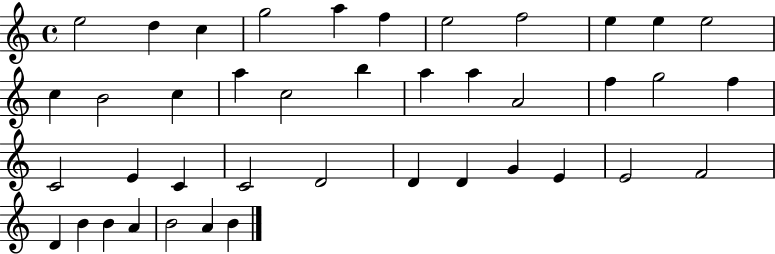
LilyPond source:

{
  \clef treble
  \time 4/4
  \defaultTimeSignature
  \key c \major
  e''2 d''4 c''4 | g''2 a''4 f''4 | e''2 f''2 | e''4 e''4 e''2 | \break c''4 b'2 c''4 | a''4 c''2 b''4 | a''4 a''4 a'2 | f''4 g''2 f''4 | \break c'2 e'4 c'4 | c'2 d'2 | d'4 d'4 g'4 e'4 | e'2 f'2 | \break d'4 b'4 b'4 a'4 | b'2 a'4 b'4 | \bar "|."
}